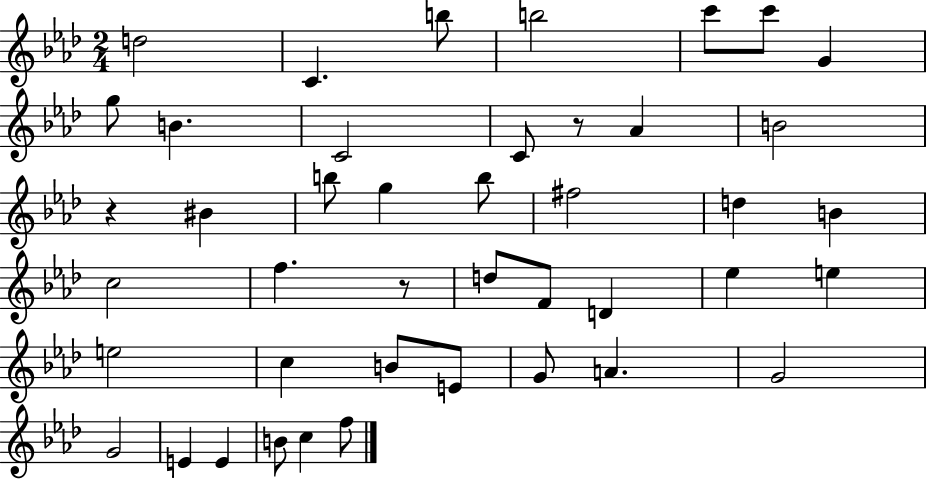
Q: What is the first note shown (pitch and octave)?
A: D5